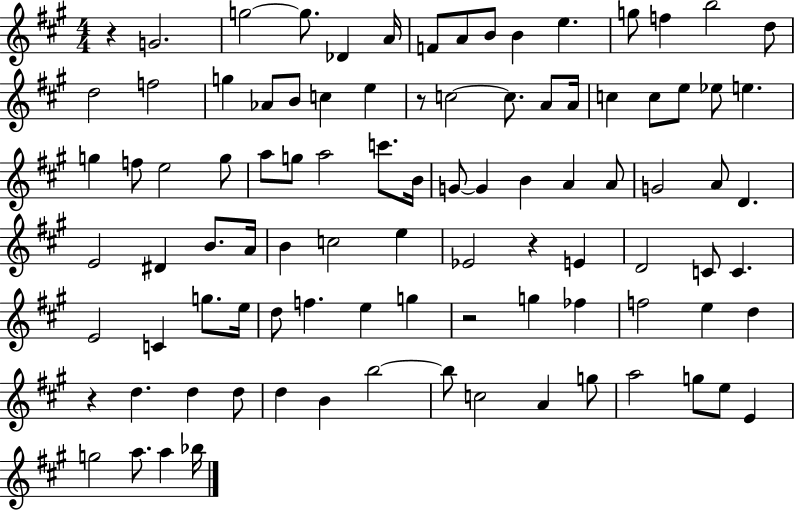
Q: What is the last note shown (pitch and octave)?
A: Bb5